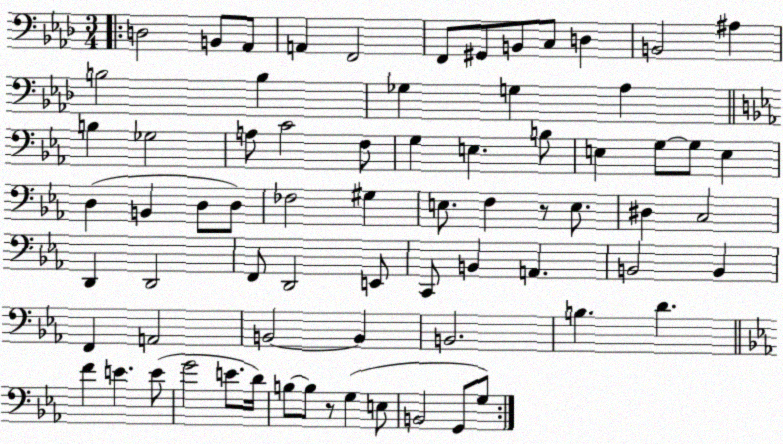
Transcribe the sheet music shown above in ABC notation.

X:1
T:
M:3/4
L:1/8
K:Ab clef=bass
|: =D,4 =B,, A,, | =A,,2 F,,4 | F,, ^G,, =B,, C, =D,2 | =B,,4 ^A,2 |
=B,4 =B,2 | _G,2 =G,2 A,2 ||
K:Cm clef=bass
=B,2 _G,4 | =A, C4 F, | G,2 =E,3 =B, | =E,2 G,- G, =E,2 |
(D,2 =B,,2 D, D,) | _F,4 ^G,2 | =E,3/2 F,2 z =E,3/2 | ^D,2 C,4 |
D,,2 D,,4 | F,, D,,4 =E,, | C,, =B,,2 =A,,3 | =B,,4 =B,,2 |
F,,2 =A,,4 | =B,,4- =B,,2 | =B,,6 | =B,3 D3 ||
K:Eb clef=bass
F2 =E3 (=E | G4 =E3/2 D/2) | =B,- =B, z (G,2 =E, | =B,,4 G,, G,) :|